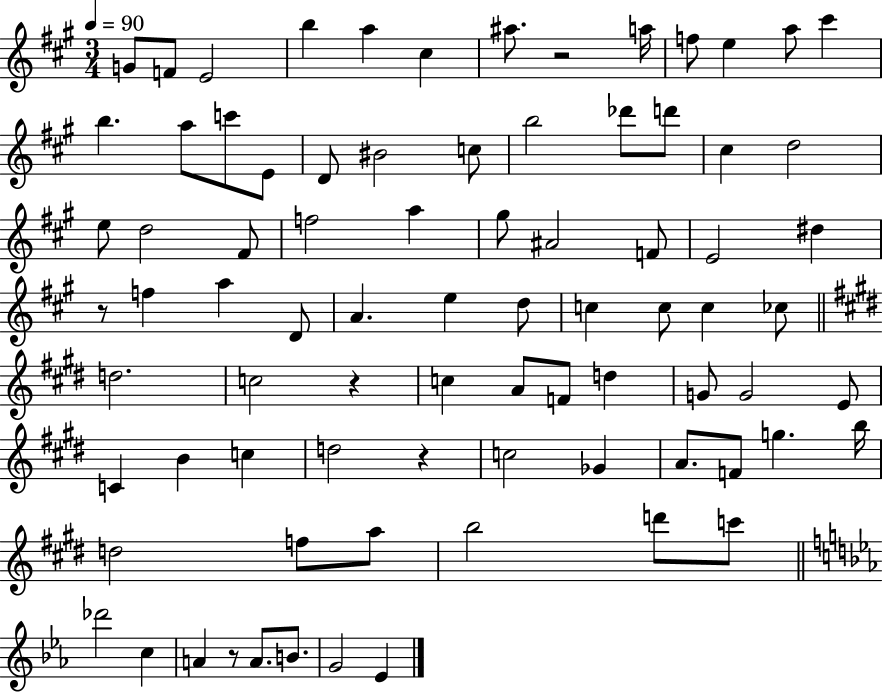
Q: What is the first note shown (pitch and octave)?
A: G4